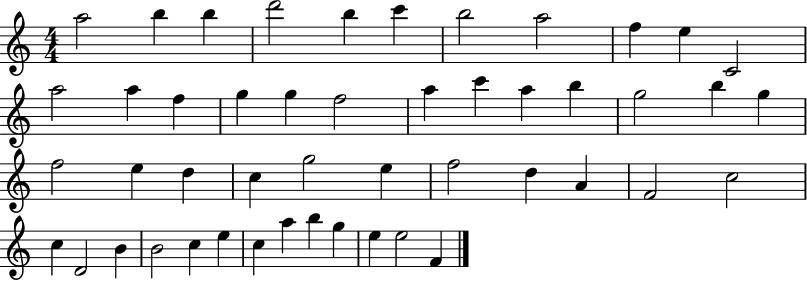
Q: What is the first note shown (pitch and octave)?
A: A5